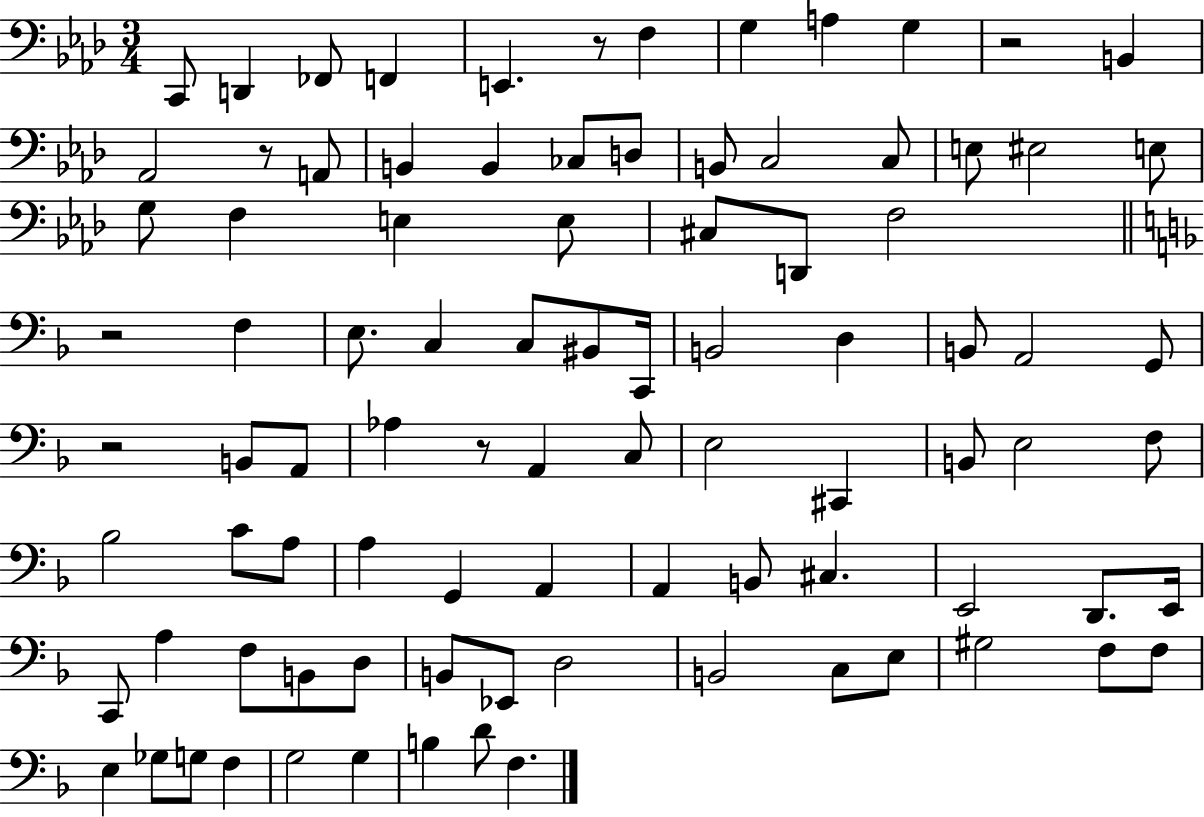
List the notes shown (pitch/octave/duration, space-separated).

C2/e D2/q Fb2/e F2/q E2/q. R/e F3/q G3/q A3/q G3/q R/h B2/q Ab2/h R/e A2/e B2/q B2/q Cb3/e D3/e B2/e C3/h C3/e E3/e E#3/h E3/e G3/e F3/q E3/q E3/e C#3/e D2/e F3/h R/h F3/q E3/e. C3/q C3/e B#2/e C2/s B2/h D3/q B2/e A2/h G2/e R/h B2/e A2/e Ab3/q R/e A2/q C3/e E3/h C#2/q B2/e E3/h F3/e Bb3/h C4/e A3/e A3/q G2/q A2/q A2/q B2/e C#3/q. E2/h D2/e. E2/s C2/e A3/q F3/e B2/e D3/e B2/e Eb2/e D3/h B2/h C3/e E3/e G#3/h F3/e F3/e E3/q Gb3/e G3/e F3/q G3/h G3/q B3/q D4/e F3/q.